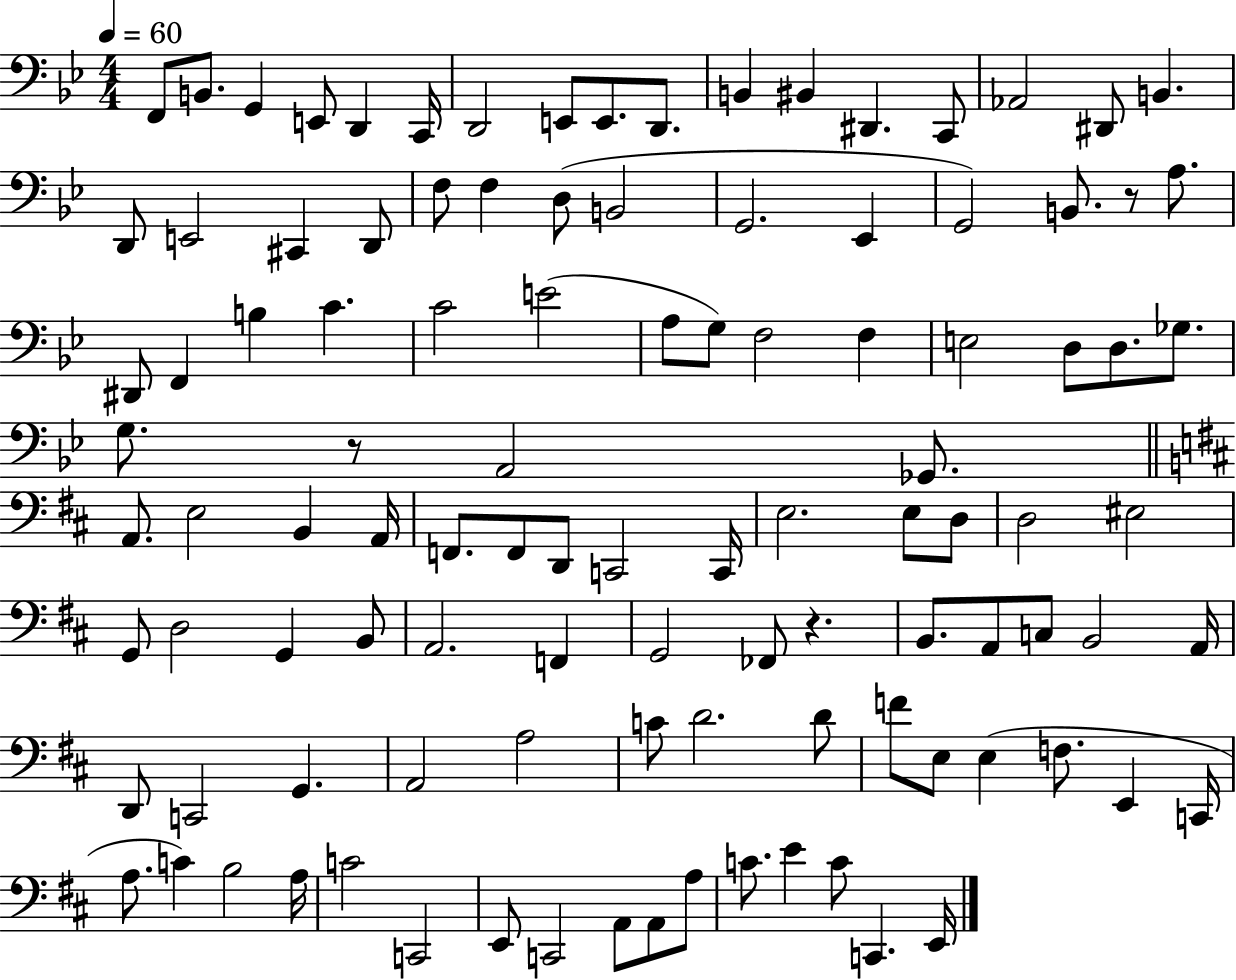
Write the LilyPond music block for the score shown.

{
  \clef bass
  \numericTimeSignature
  \time 4/4
  \key bes \major
  \tempo 4 = 60
  f,8 b,8. g,4 e,8 d,4 c,16 | d,2 e,8 e,8. d,8. | b,4 bis,4 dis,4. c,8 | aes,2 dis,8 b,4. | \break d,8 e,2 cis,4 d,8 | f8 f4 d8( b,2 | g,2. ees,4 | g,2) b,8. r8 a8. | \break dis,8 f,4 b4 c'4. | c'2 e'2( | a8 g8) f2 f4 | e2 d8 d8. ges8. | \break g8. r8 a,2 ges,8. | \bar "||" \break \key d \major a,8. e2 b,4 a,16 | f,8. f,8 d,8 c,2 c,16 | e2. e8 d8 | d2 eis2 | \break g,8 d2 g,4 b,8 | a,2. f,4 | g,2 fes,8 r4. | b,8. a,8 c8 b,2 a,16 | \break d,8 c,2 g,4. | a,2 a2 | c'8 d'2. d'8 | f'8 e8 e4( f8. e,4 c,16 | \break a8. c'4) b2 a16 | c'2 c,2 | e,8 c,2 a,8 a,8 a8 | c'8. e'4 c'8 c,4. e,16 | \break \bar "|."
}